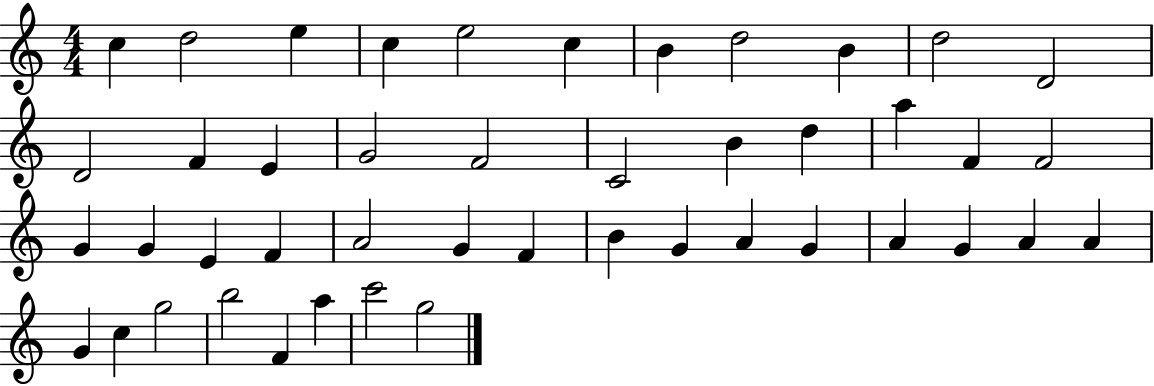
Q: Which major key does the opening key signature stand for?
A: C major